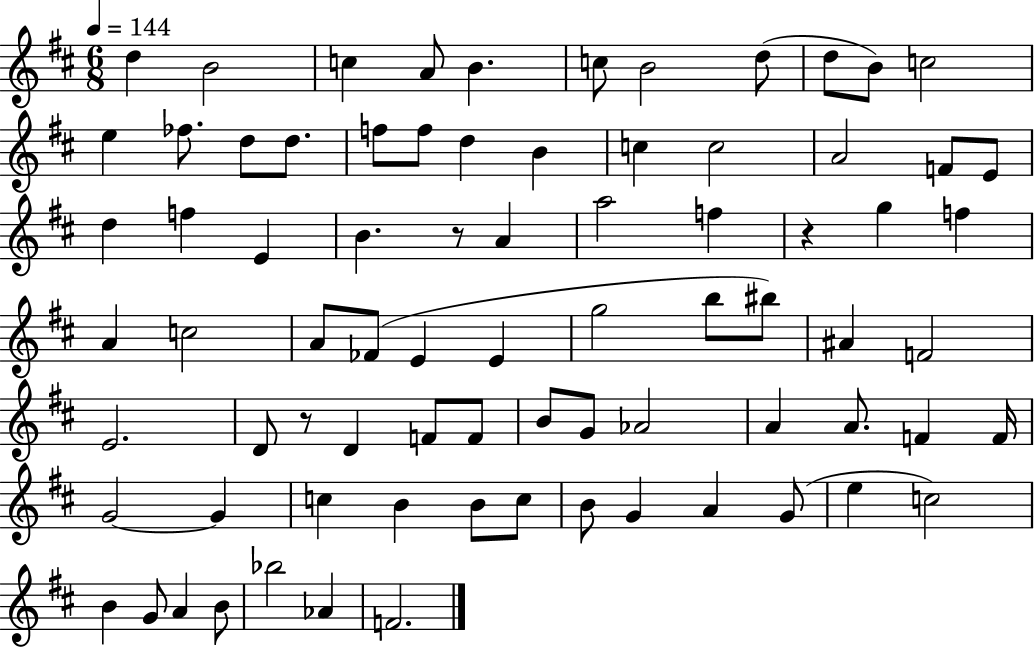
X:1
T:
M:6/8
L:1/8
Q:1/4=144
K:D
d2 B4 | =c2 A B3 | =c B4 (d | d B) =c4 |
e2 _f3/2 d d3/2 | =f =f d2 B2 | =c2 =c4 | A4 =F E |
d2 =f2 E2 | B3 z A2 | a4 =f2 | z2 g2 =f2 |
A2 =c4 | A (_F E2 E2 | g4 b ^b) | ^A2 =F4 |
E6 | D z D2 =F =F | B G _A4 | A2 A3/2 =F2 =F/2 |
G4- G2 | =c2 B2 B =c | B G2 A2 (G | e2 =c4) |
B2 G A2 B | _b4 _A2 | =F6 |]